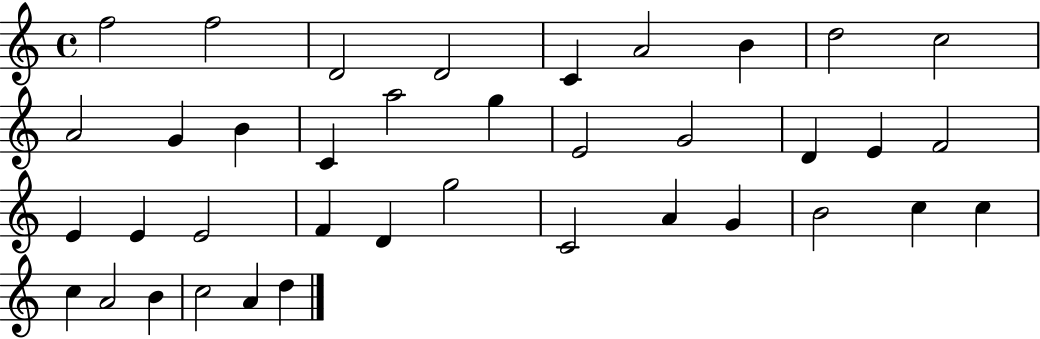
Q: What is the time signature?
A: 4/4